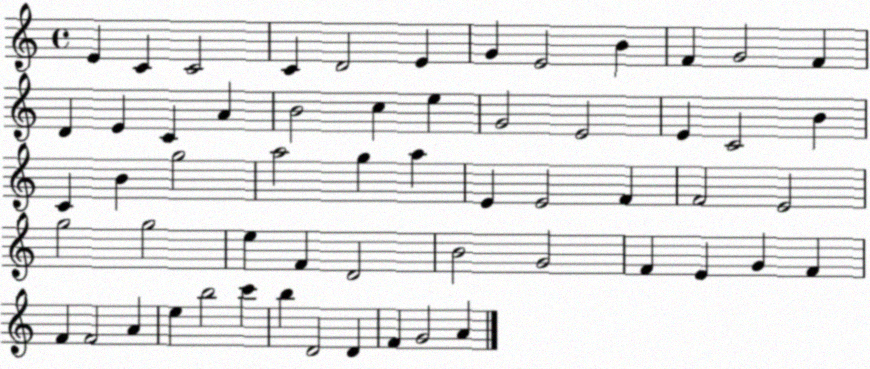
X:1
T:
M:C
L:1/8
K:C
E2 C2 C4 | C2 D4 E2 | G2 E4 B2 | F2 G4 F2 |
D2 E2 C2 A2 | B4 c2 e2 | G4 E4 | E2 C4 B2 |
C2 B2 g4 | a4 g2 a2 | E2 E4 F2 | F4 E4 |
g4 g4 | e2 F2 D4 | B4 G4 | F2 E2 G2 F2 |
F2 F4 A2 | e2 b4 c'2 | b2 D4 D2 | F2 G4 A2 |]